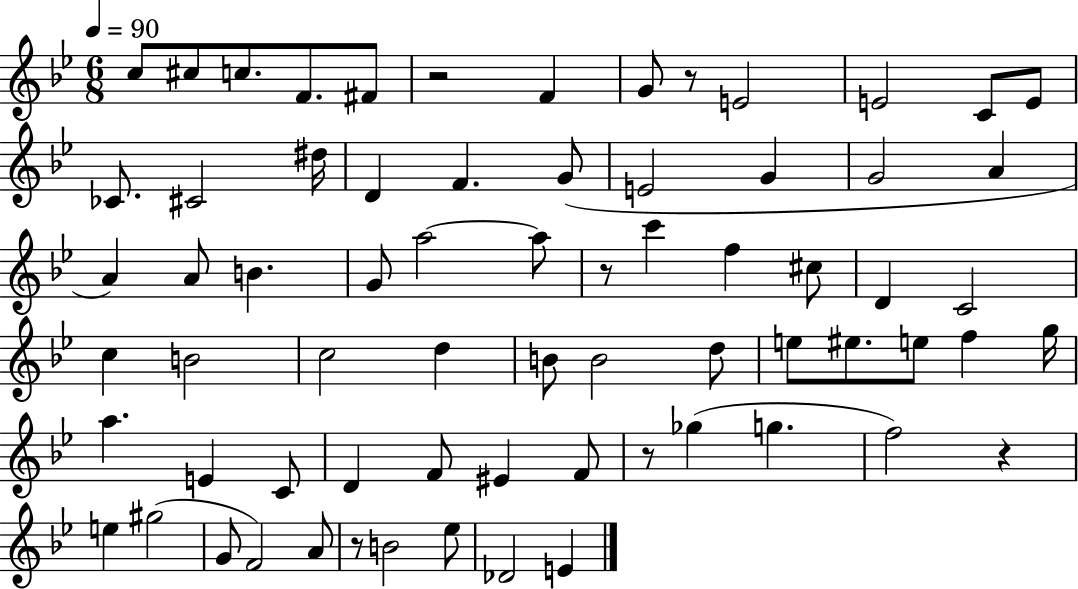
X:1
T:
M:6/8
L:1/8
Q:1/4=90
K:Bb
c ^c =c3/2 F3/2 ^F | z4 F2 | G z =E4 | =E4 C =E |
_C3/2 ^C4 ^d/2 | D2 F3 (G | =E4 G2 | G4 A2 |
A2) A =B3 | G a4- a | z c'2 f2 ^c | D2 C4 |
c2 =B4 | c4 d2 | =B =B4 d | =e ^e3/2 =e f2 g/2 |
a3 =E2 C | D2 F ^E2 F | z (_g2 =g3 | f4) z2 |
=e2 (^g4 | G F4) A | z =B4 e | _D4 =E2 |]